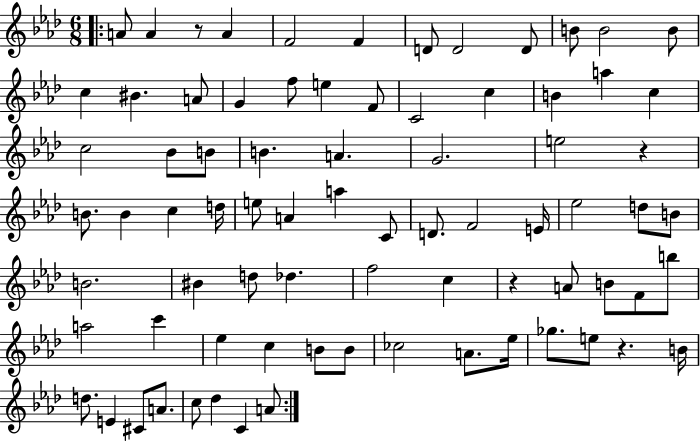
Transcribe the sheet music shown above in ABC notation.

X:1
T:
M:6/8
L:1/8
K:Ab
|: =A =A2 z =A2 | F4 F2 | =D =D4 =D | =B =B4 =B |
c2 ^B3 =A | G2 f =e2 F | C4 c2 | =B2 =a2 c2 |
c4 B =B | =B3 =A3 | G6 | =e4 z2 |
=B3/2 =B2 c2 =d/2 | =e =A2 =a2 C | =D3/2 F4 =E/2 | e4 =d =B |
=B6 | ^B2 =d _d3 | f4 c2 | z2 =A =B F =b |
=a4 c'2 | e2 c2 =B =B | _c4 =A3/2 e/2 | _g3/2 =e z3 =B/2 |
=d3/2 =E2 ^C =A3/2 | c d2 C2 =A :|